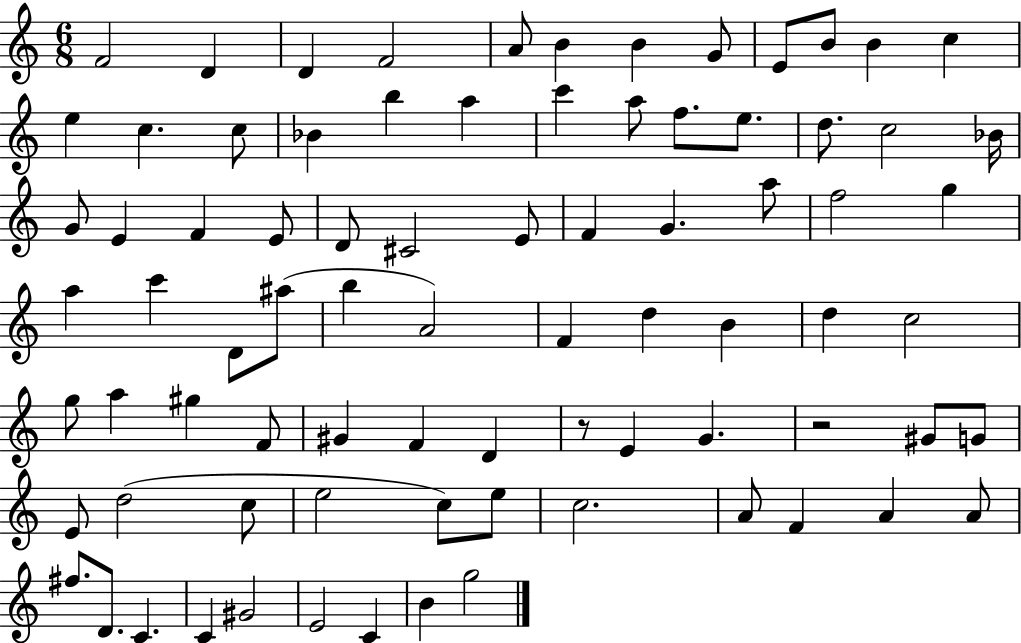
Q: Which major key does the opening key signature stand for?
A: C major